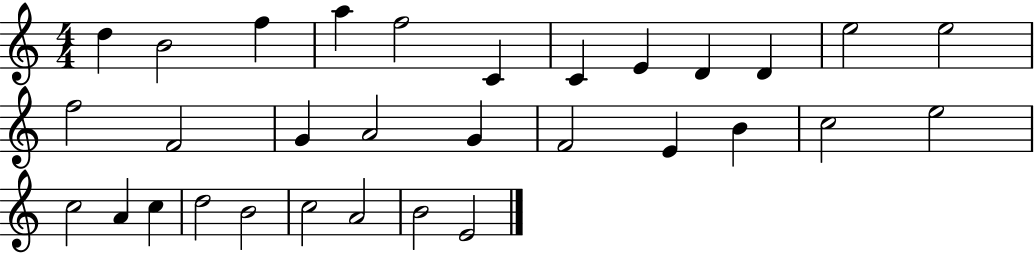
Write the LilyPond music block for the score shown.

{
  \clef treble
  \numericTimeSignature
  \time 4/4
  \key c \major
  d''4 b'2 f''4 | a''4 f''2 c'4 | c'4 e'4 d'4 d'4 | e''2 e''2 | \break f''2 f'2 | g'4 a'2 g'4 | f'2 e'4 b'4 | c''2 e''2 | \break c''2 a'4 c''4 | d''2 b'2 | c''2 a'2 | b'2 e'2 | \break \bar "|."
}